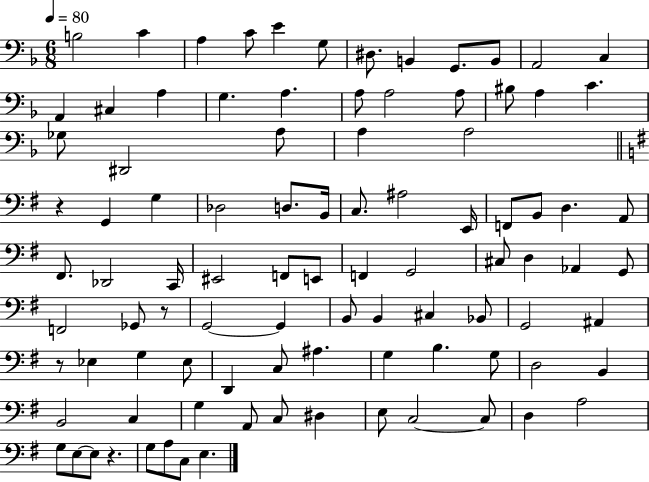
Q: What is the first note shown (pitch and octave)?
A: B3